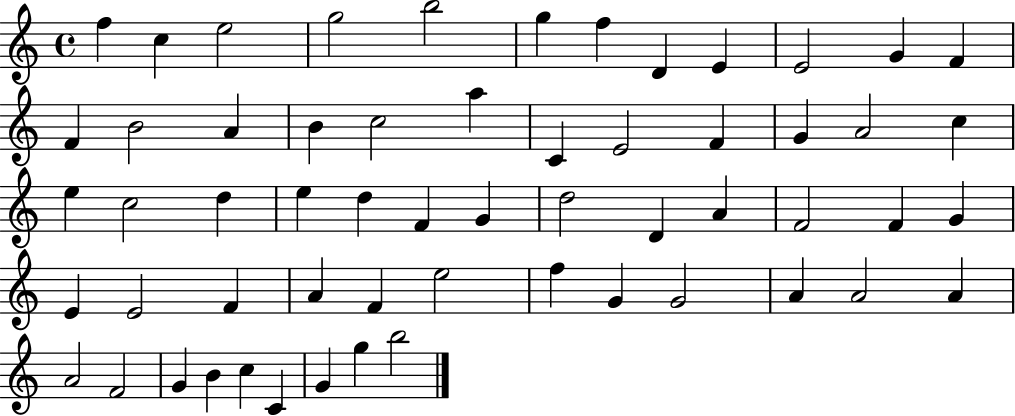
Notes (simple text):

F5/q C5/q E5/h G5/h B5/h G5/q F5/q D4/q E4/q E4/h G4/q F4/q F4/q B4/h A4/q B4/q C5/h A5/q C4/q E4/h F4/q G4/q A4/h C5/q E5/q C5/h D5/q E5/q D5/q F4/q G4/q D5/h D4/q A4/q F4/h F4/q G4/q E4/q E4/h F4/q A4/q F4/q E5/h F5/q G4/q G4/h A4/q A4/h A4/q A4/h F4/h G4/q B4/q C5/q C4/q G4/q G5/q B5/h